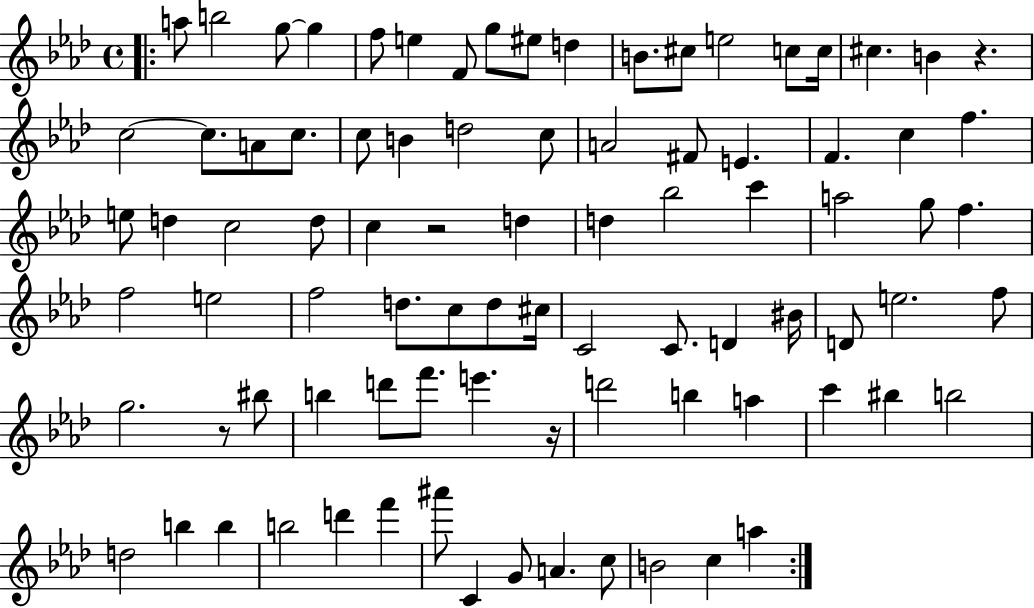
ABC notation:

X:1
T:
M:C
L:1/8
K:Ab
|: =a =b4 g- g2 | f =e2 F g ^e =d2 | =B3/2 ^c =e4 =c =c/2 | ^c3 =B2 z3 |
c4- c3/2 =A c3/2 | c =B2 =d4 c | =A4 ^F =E3 | F3 c2 f3 |
=e =d2 c4 =d | c2 z4 =d2 | =d2 b4 c'2 | =a4 g f3 |
f4 =e4 | f4 =d3/2 c =d ^c/2 | C4 C3/2 =D2 ^B/2 | =D =e6 f |
g6 z ^b | =b2 =d' f'3/2 =e'3 z/2 | =d'4 =b2 =a2 | c'2 ^b2 =b4 |
=d4 =b2 =b2 | =b4 =d'2 f'2 | ^a' C2 G =A3 c | =B4 c2 =a2 :|